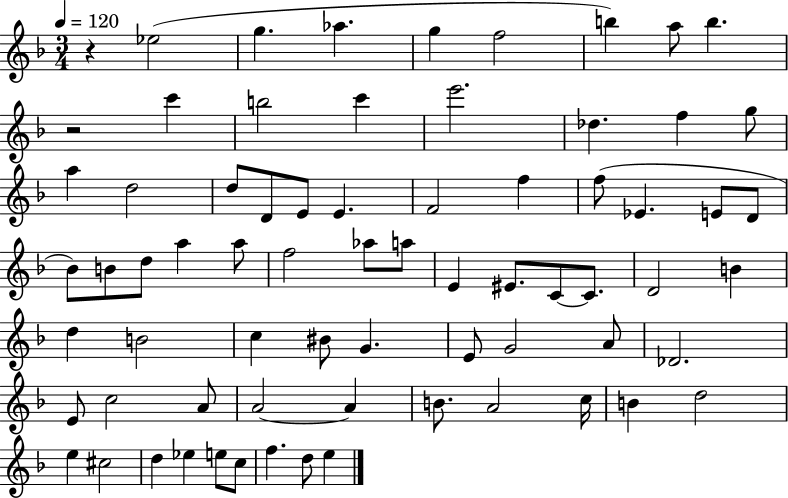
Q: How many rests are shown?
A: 2